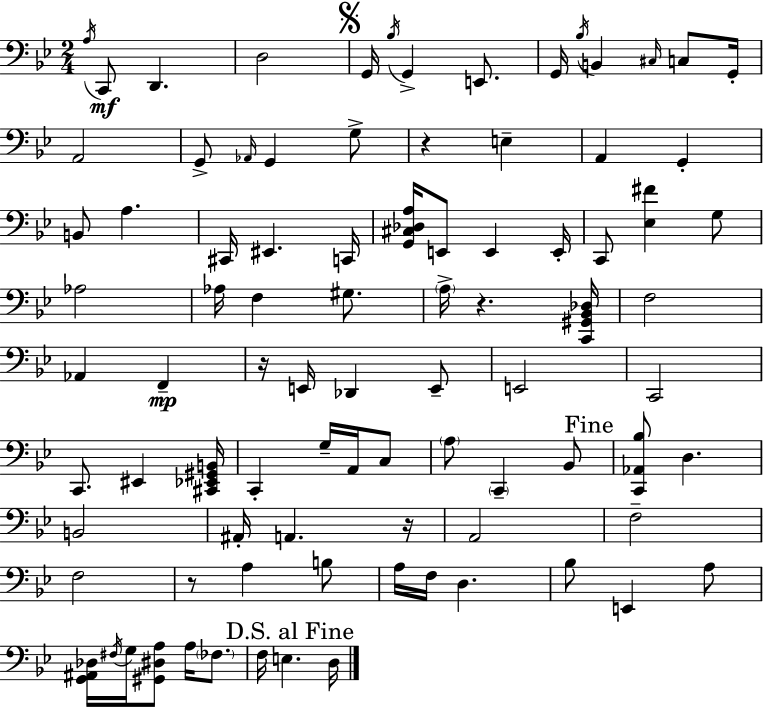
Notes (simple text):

{A3/s} C2/e D2/q. D3/h G2/s {Bb3/s} G2/q E2/e. G2/s {Bb3/s} B2/q {C#3/s} C3/e G2/s A2/h G2/e {Ab2/s} G2/q G3/e R/q E3/q A2/q G2/q B2/e A3/q. C#2/s E#2/q. C2/s [G2,C#3,Db3,A3]/s E2/e E2/q E2/s C2/e [Eb3,F#4]/q G3/e Ab3/h Ab3/s F3/q G#3/e. A3/s R/q. [C2,G#2,Bb2,Db3]/s F3/h Ab2/q F2/q R/s E2/s Db2/q E2/e E2/h C2/h C2/e. E#2/q [C#2,Eb2,G#2,B2]/s C2/q G3/s A2/s C3/e A3/e C2/q Bb2/e [C2,Ab2,Bb3]/e D3/q. B2/h A#2/s A2/q. R/s A2/h F3/h F3/h R/e A3/q B3/e A3/s F3/s D3/q. Bb3/e E2/q A3/e [G2,A#2,Db3]/s {F#3/s} G3/s [G#2,D#3,A3]/e A3/s Fb3/e. F3/s E3/q. D3/s